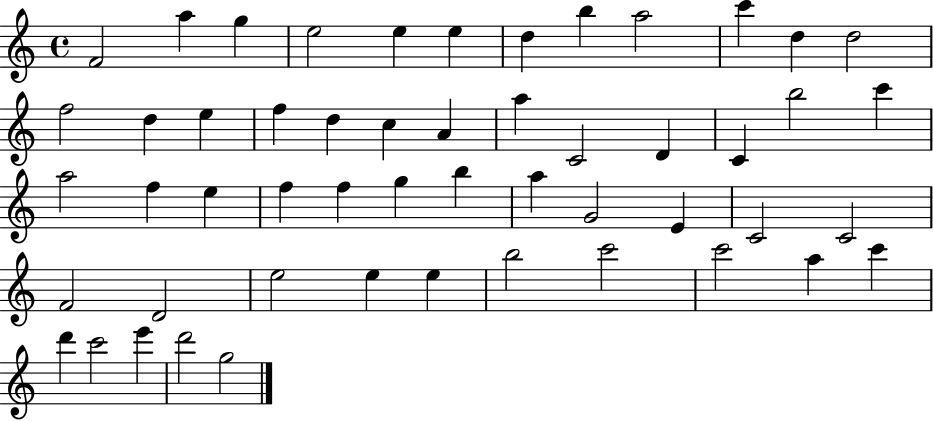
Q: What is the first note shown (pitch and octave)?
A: F4